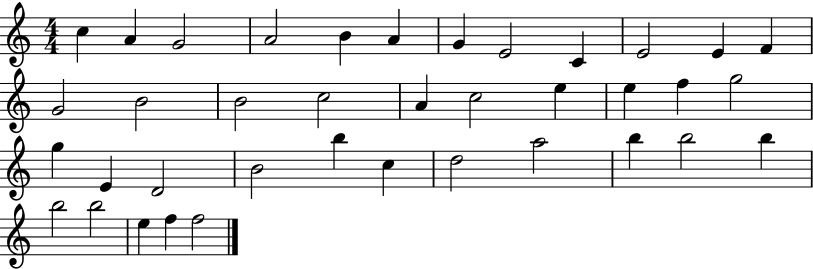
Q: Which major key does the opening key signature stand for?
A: C major